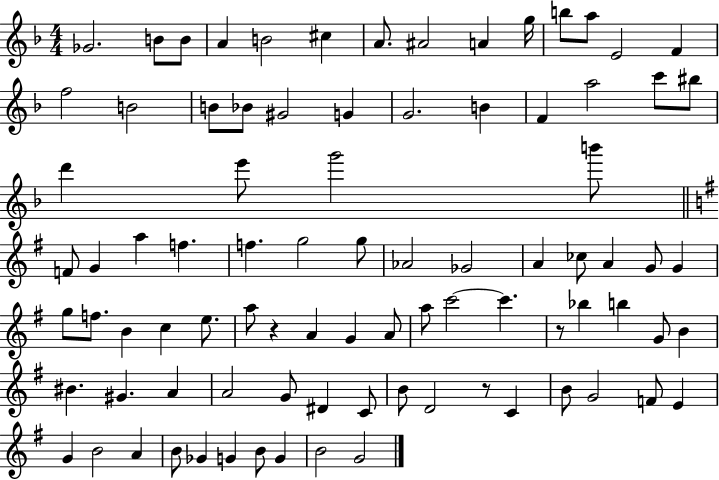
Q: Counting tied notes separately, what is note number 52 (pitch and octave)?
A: G4